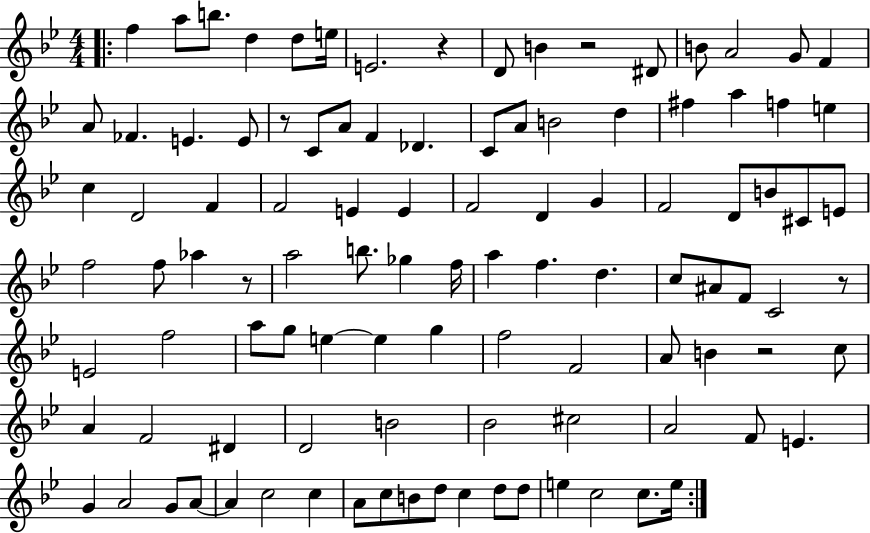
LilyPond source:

{
  \clef treble
  \numericTimeSignature
  \time 4/4
  \key bes \major
  \repeat volta 2 { \bar ".|:" f''4 a''8 b''8. d''4 d''8 e''16 | e'2. r4 | d'8 b'4 r2 dis'8 | b'8 a'2 g'8 f'4 | \break a'8 fes'4. e'4. e'8 | r8 c'8 a'8 f'4 des'4. | c'8 a'8 b'2 d''4 | fis''4 a''4 f''4 e''4 | \break c''4 d'2 f'4 | f'2 e'4 e'4 | f'2 d'4 g'4 | f'2 d'8 b'8 cis'8 e'8 | \break f''2 f''8 aes''4 r8 | a''2 b''8. ges''4 f''16 | a''4 f''4. d''4. | c''8 ais'8 f'8 c'2 r8 | \break e'2 f''2 | a''8 g''8 e''4~ e''4 g''4 | f''2 f'2 | a'8 b'4 r2 c''8 | \break a'4 f'2 dis'4 | d'2 b'2 | bes'2 cis''2 | a'2 f'8 e'4. | \break g'4 a'2 g'8 a'8~ | a'4 c''2 c''4 | a'8 c''8 b'8 d''8 c''4 d''8 d''8 | e''4 c''2 c''8. e''16 | \break }
}